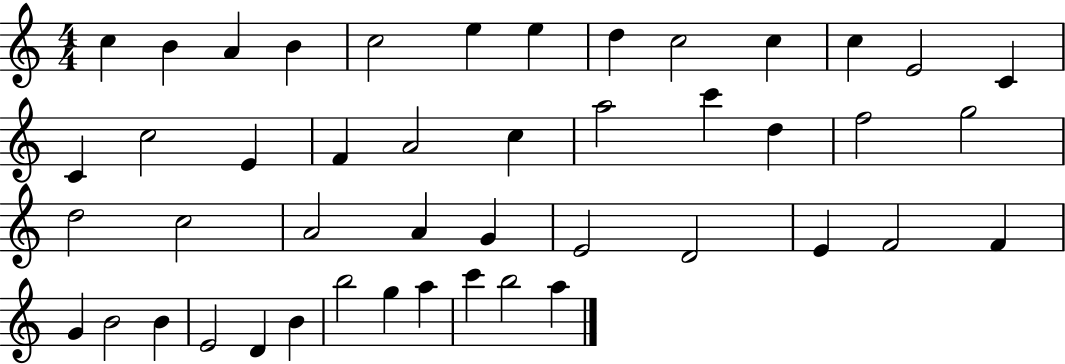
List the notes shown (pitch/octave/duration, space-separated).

C5/q B4/q A4/q B4/q C5/h E5/q E5/q D5/q C5/h C5/q C5/q E4/h C4/q C4/q C5/h E4/q F4/q A4/h C5/q A5/h C6/q D5/q F5/h G5/h D5/h C5/h A4/h A4/q G4/q E4/h D4/h E4/q F4/h F4/q G4/q B4/h B4/q E4/h D4/q B4/q B5/h G5/q A5/q C6/q B5/h A5/q